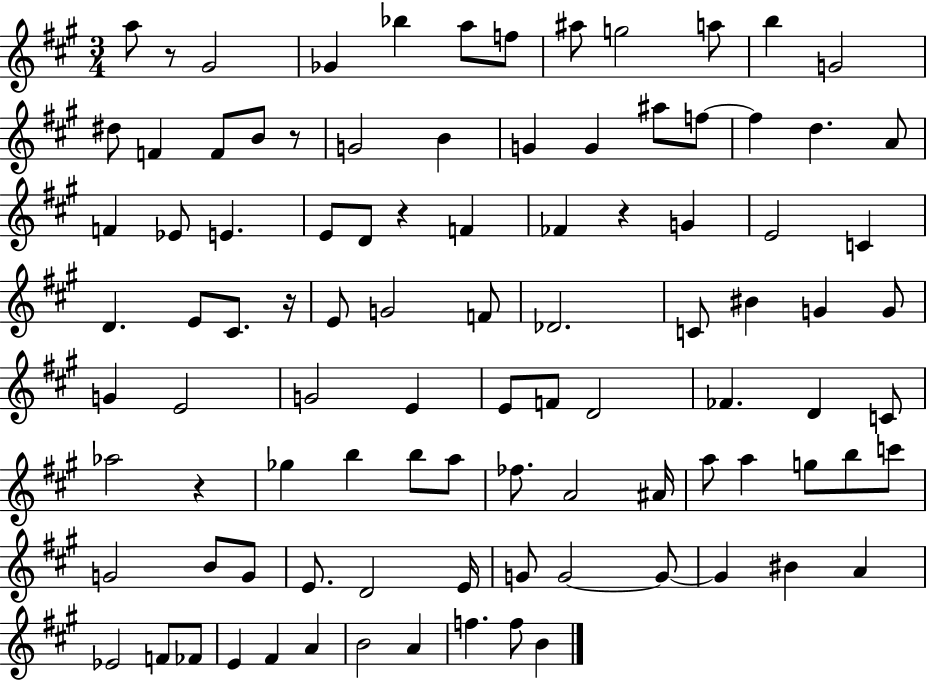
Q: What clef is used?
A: treble